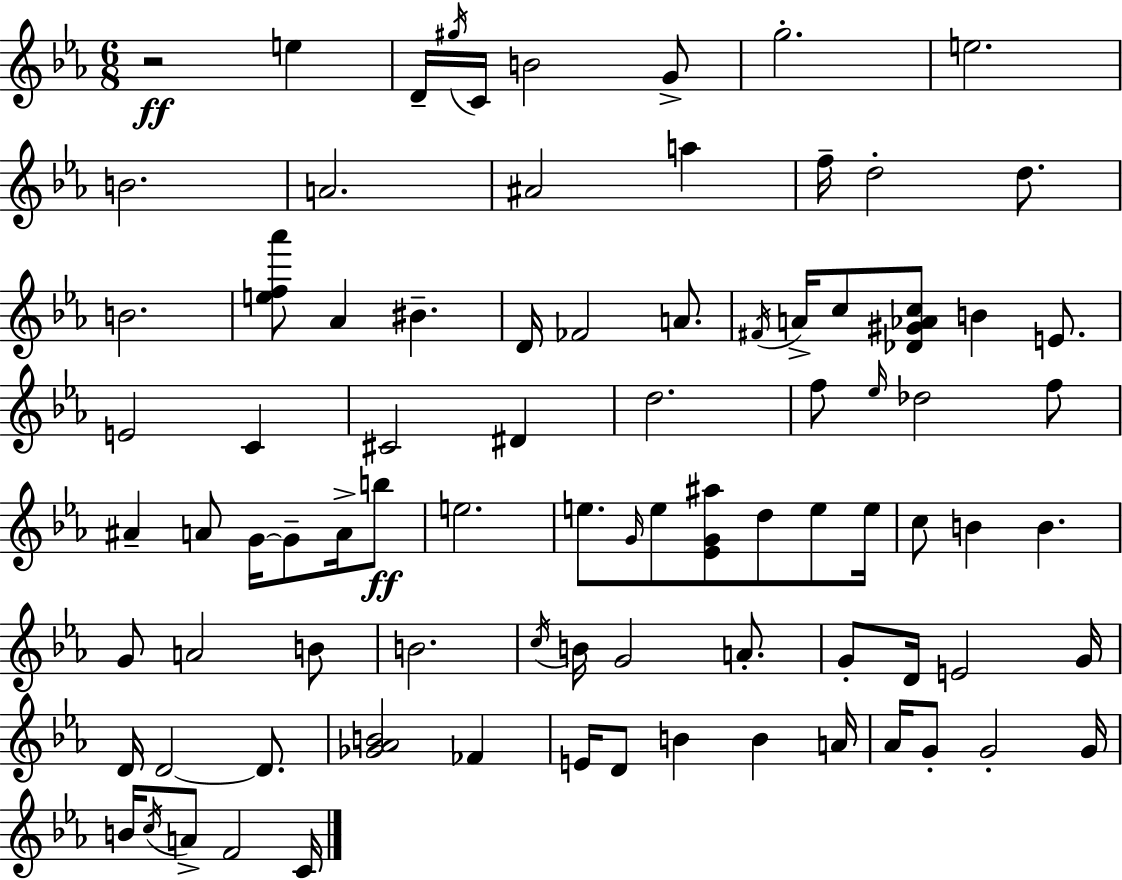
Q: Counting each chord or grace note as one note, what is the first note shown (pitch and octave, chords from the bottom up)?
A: E5